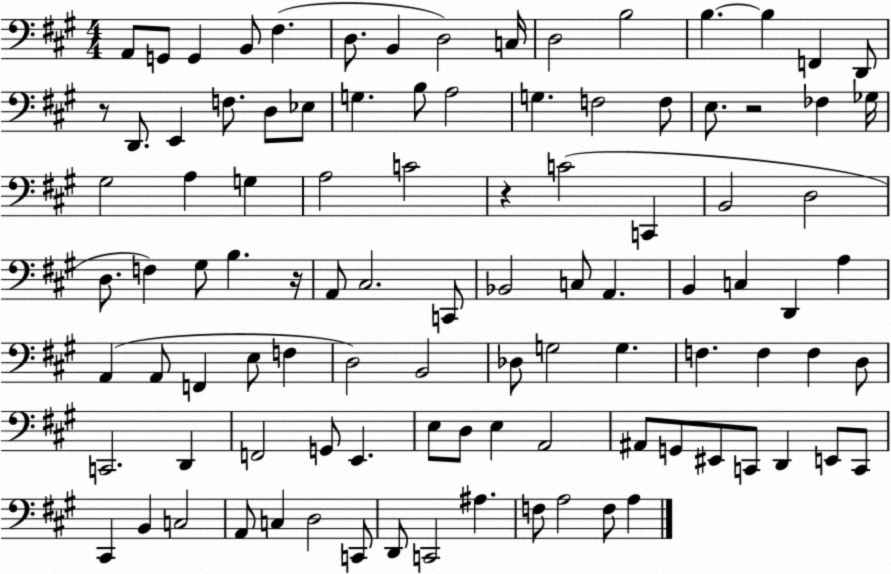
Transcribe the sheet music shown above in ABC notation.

X:1
T:
M:4/4
L:1/8
K:A clef=bass
A,, =G,, =G,,2 B,, (F,3 | D,3/2 B,,2 D,4) =C,/2 | D,4 B,4 | B,3- B,2 =F,,2 D,, |
z D,,3/2 E,,2 =F,3/2 D, _E, | =G,3 B, A,4 | =G,3 =F,4 =F, | E,3/2 z4 _F,2 _G,/2 |
G,4 A,2 =G,2 | A,4 =C4 | z2 (=C4 =C,,2 | B,,4 D,4 |
D,3/2 =F,2) G, B,3 z/2 | A,, C,6 =C,, | _B,,4 =C, A,,3 | B,,2 =C,2 D,,2 A,2 |
(A,,2 A,, =F,,2 E, =F,2 | D,4) B,,4 | _D, =G,4 =G,3 | =F,3 =F,2 =F,2 D, |
=C,,6 D,,2 | =F,,4 =G,, E,,3 | E, D, E,2 A,,4 | ^A,, =G,, ^E,, =C,, D,,2 =E,, =C,, |
C,,2 B,,2 =C,4 | A,, =C,2 D,4 =C,, | D,, =C,,4 ^A,3 | =F, A,4 =F, A,2 |]